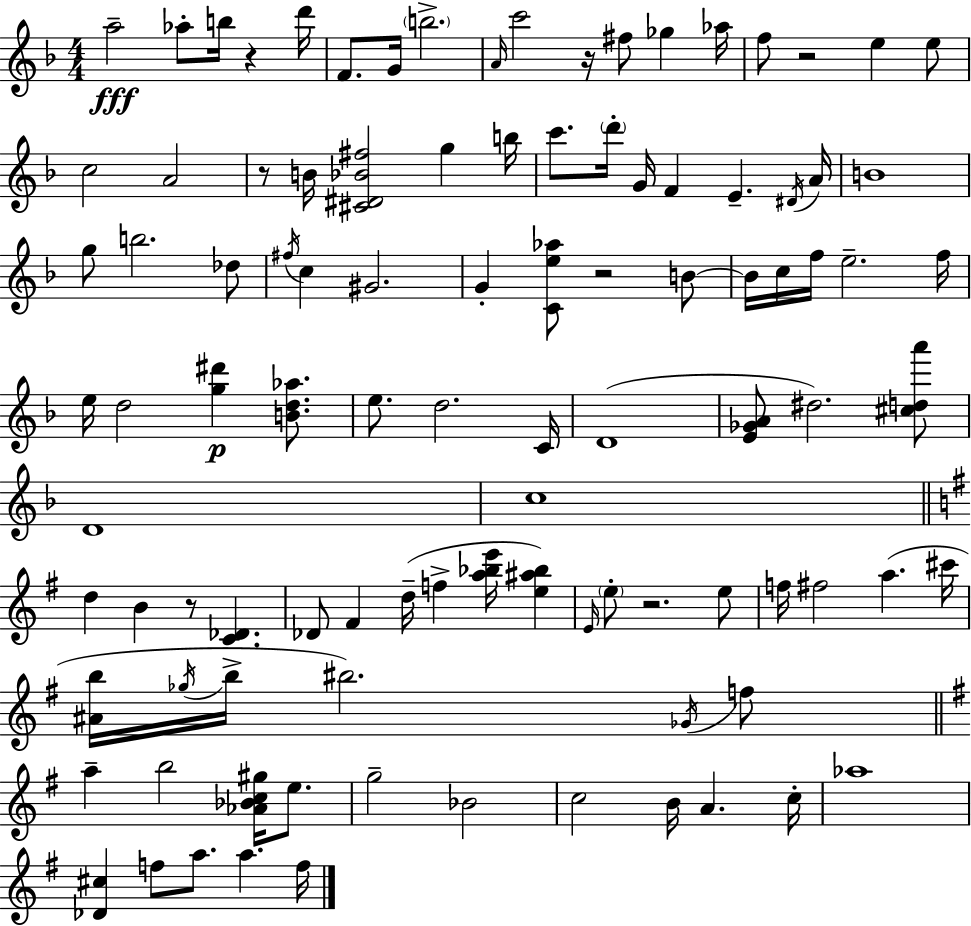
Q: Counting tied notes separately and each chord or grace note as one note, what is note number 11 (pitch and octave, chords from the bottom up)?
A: Gb5